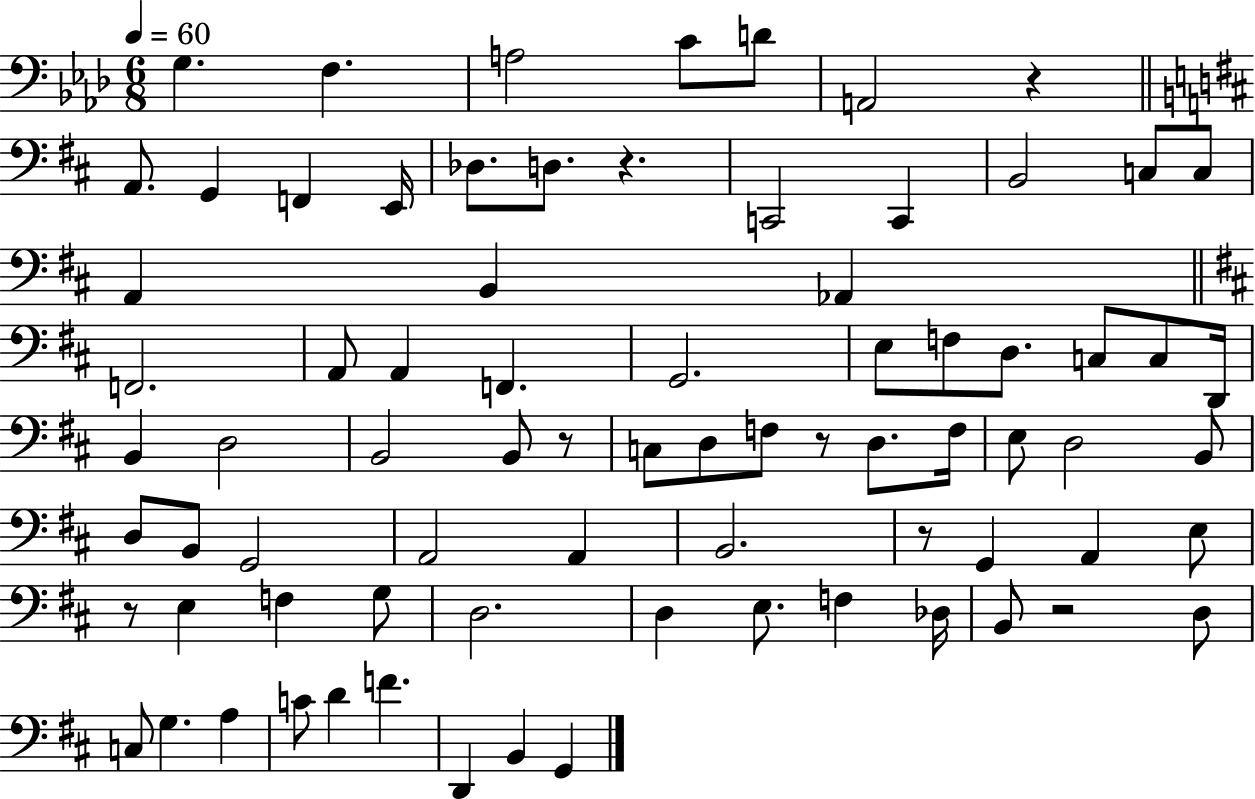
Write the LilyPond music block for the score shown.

{
  \clef bass
  \numericTimeSignature
  \time 6/8
  \key aes \major
  \tempo 4 = 60
  g4. f4. | a2 c'8 d'8 | a,2 r4 | \bar "||" \break \key d \major a,8. g,4 f,4 e,16 | des8. d8. r4. | c,2 c,4 | b,2 c8 c8 | \break a,4 b,4 aes,4 | \bar "||" \break \key d \major f,2. | a,8 a,4 f,4. | g,2. | e8 f8 d8. c8 c8 d,16 | \break b,4 d2 | b,2 b,8 r8 | c8 d8 f8 r8 d8. f16 | e8 d2 b,8 | \break d8 b,8 g,2 | a,2 a,4 | b,2. | r8 g,4 a,4 e8 | \break r8 e4 f4 g8 | d2. | d4 e8. f4 des16 | b,8 r2 d8 | \break c8 g4. a4 | c'8 d'4 f'4. | d,4 b,4 g,4 | \bar "|."
}